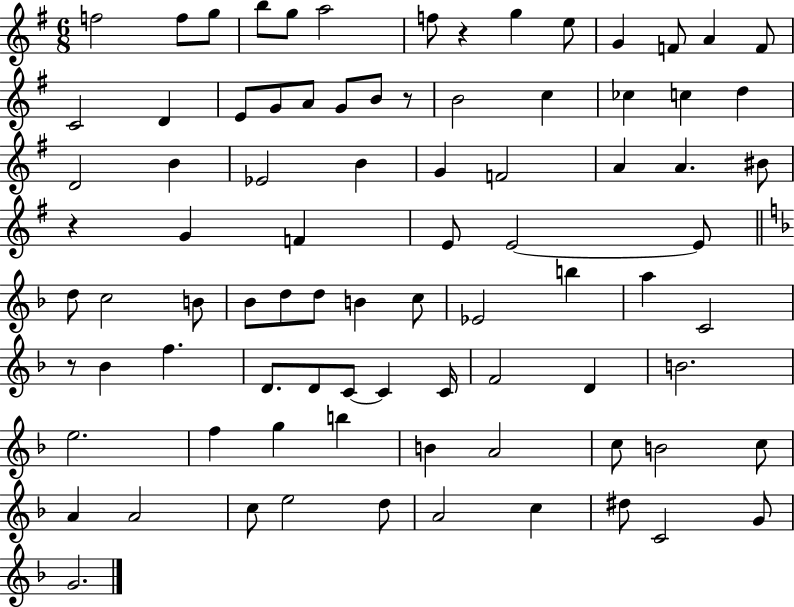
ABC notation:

X:1
T:
M:6/8
L:1/8
K:G
=f4 =f g | b g a4 | =f z2 g2 e | G2 =F A2 =F |
C4 D2 | E G A G B z | B4 c2 | _c2 =c2 d2 |
D4 B2 | _E4 B2 | G2 =F4 | A2 A3 ^B |
z2 G2 =F2 | E E4- E ||
K:F
d c4 =B | B d d =B2 c | _E4 =b2 | a2 C4 |
z B2 f3 | D3/2 D C- C2 C/2 | F4 D2 | =B6 |
e6 | f2 g2 =b2 | =B2 A4 | c =B4 c |
A2 A4 | c e4 d | A4 c2 | ^d C4 G |
G6 |]